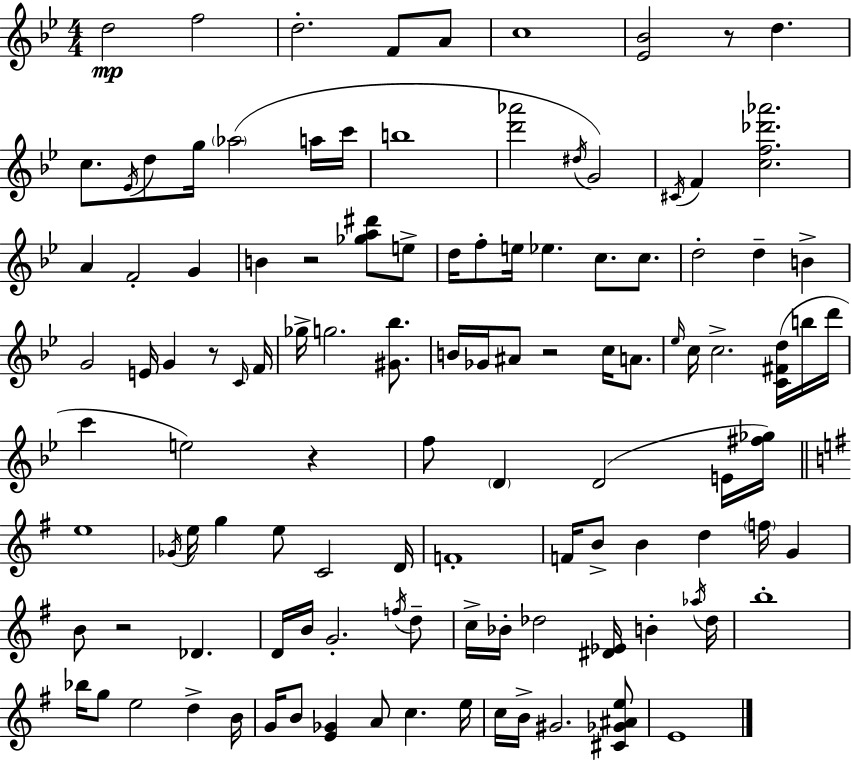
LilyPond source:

{
  \clef treble
  \numericTimeSignature
  \time 4/4
  \key bes \major
  d''2\mp f''2 | d''2.-. f'8 a'8 | c''1 | <ees' bes'>2 r8 d''4. | \break c''8. \acciaccatura { ees'16 } d''8 g''16 \parenthesize aes''2( a''16 c'''16 | b''1 | <d''' aes'''>2 \acciaccatura { dis''16 }) g'2 | \acciaccatura { cis'16 } f'4 <c'' f'' des''' aes'''>2. | \break a'4 f'2-. g'4 | b'4 r2 <ges'' a'' dis'''>8 e''8-> | d''16 f''8-. e''16 ees''4. c''8. c''8. | d''2-. d''4-- b'4-> | \break g'2 e'16 g'4 r8 \grace { c'16 } f'16 | ges''16-> g''2. <gis' bes''>8. | b'16 ges'16 ais'8 r2 c''16 a'8. | \grace { ees''16 } c''16 c''2.-> <c' fis' d''>16( b''16 d'''16 | \break c'''4 e''2) r4 | f''8 \parenthesize d'4 d'2( e'16 <fis'' ges''>16) | \bar "||" \break \key e \minor e''1 | \acciaccatura { ges'16 } e''16 g''4 e''8 c'2 d'16 | f'1-. | f'16 b'8-> b'4 d''4 \parenthesize f''16 g'4 | \break b'8 r2 des'4. | d'16 b'16 g'2.-. \acciaccatura { f''16 } d''8-- | c''16-> bes'16-. des''2 <dis' ees'>16 b'4-. \acciaccatura { aes''16 } des''16 | b''1-. | \break bes''16 g''8 e''2 d''4-> b'16 | g'16 b'8 <e' ges'>4 a'8 c''4. e''16 | c''16 b'16-> gis'2. <cis' ges' ais' e''>8 | e'1 | \break \bar "|."
}